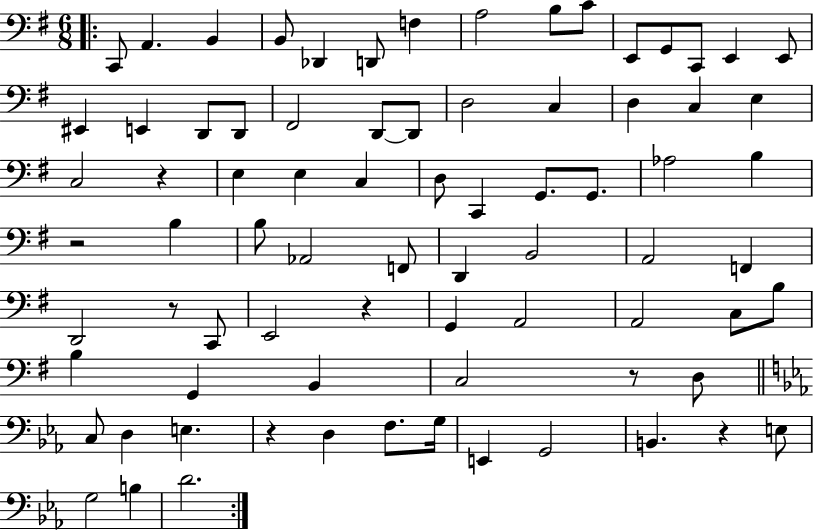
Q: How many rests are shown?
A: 7